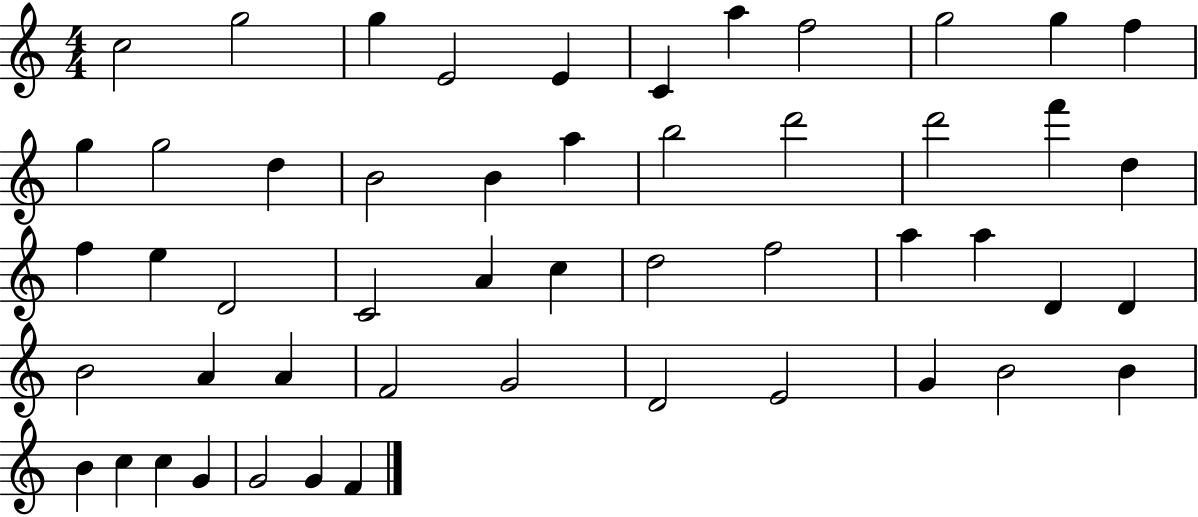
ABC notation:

X:1
T:
M:4/4
L:1/8
K:C
c4 g4 | g2 E4 E2 | C2 a2 f4 | g4 g2 f2 |
g2 g4 d2 | B4 B2 a2 | b4 d'4 | d'4 f'2 d2 |
f2 e2 D4 | C4 A2 c2 | d4 f4 | a2 a2 D2 D2 |
B4 A2 A2 | F4 G4 | D4 E4 | G2 B4 B2 |
B2 c2 c2 G2 | G4 G2 F2 |]